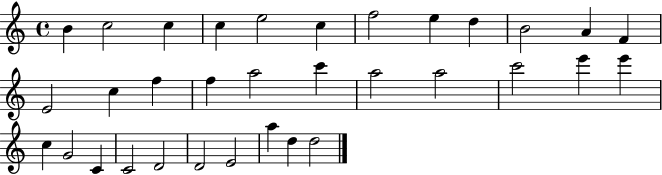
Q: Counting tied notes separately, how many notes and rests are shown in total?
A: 33